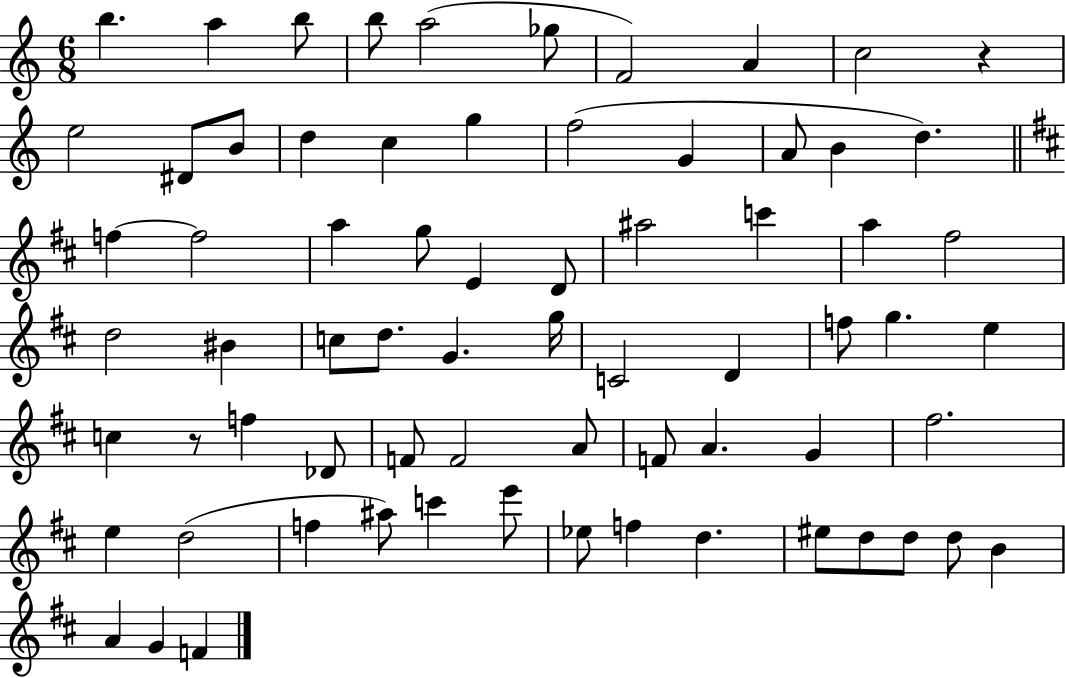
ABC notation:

X:1
T:
M:6/8
L:1/8
K:C
b3 a2 b | b (a4 _g | F4) A2 | c4 z2 |
e4 ^D B | d2 c2 g2 | (f4 G2 | A B2 d3) ||
K:D
=f2- =f4 | a2 g E2 D | ^a4 =c'2 | a2 f4 |
d4 ^B2 | =c d3/2 G3 g/2 | =C4 D2 | =f g3 e2 |
=c2 z =f2 _D | =F =F4 A | =F A3 G2 | f6 |
e2 (d4 | =f2 ^a) =c'2 e' | _e =f2 d3 | ^e d d d B2 |
A2 G2 =F2 |]